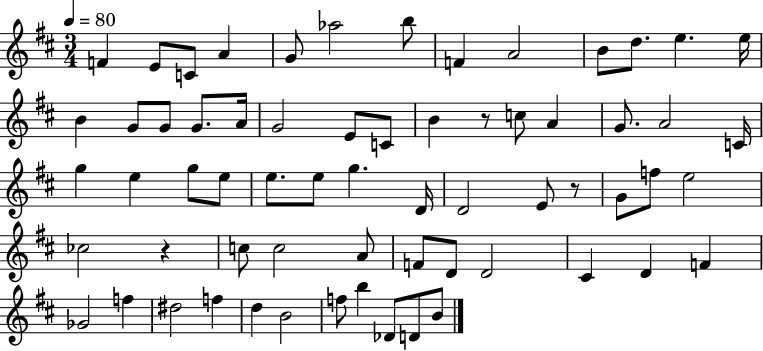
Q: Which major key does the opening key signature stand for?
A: D major